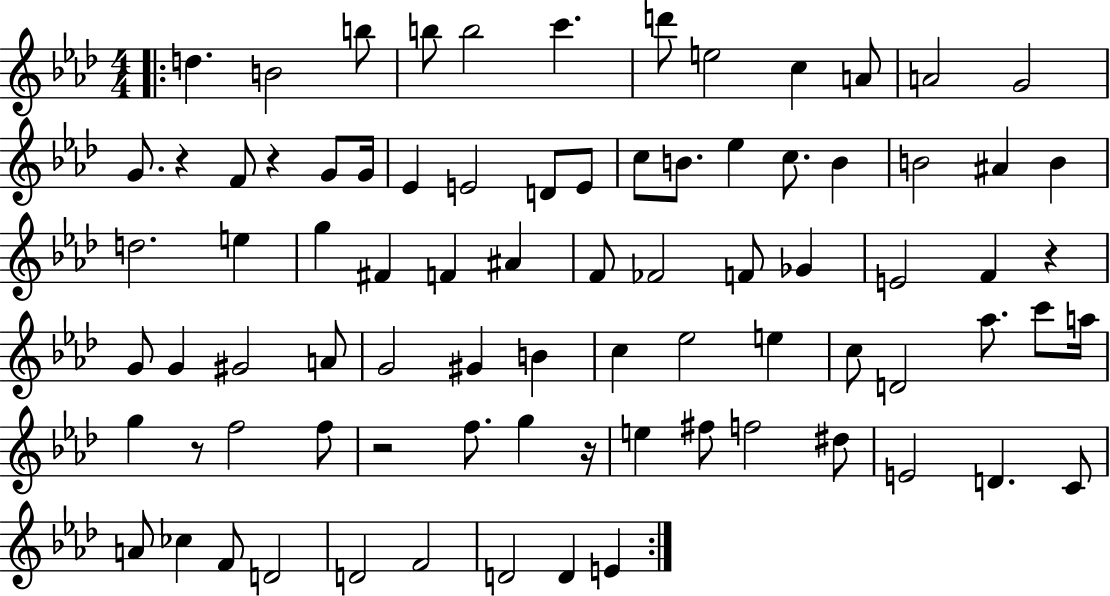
X:1
T:
M:4/4
L:1/8
K:Ab
|: =d3 =B4 =b | =b =b4 c'3 | =d' =e4 c2 =A | =A4 G4 |
G3/2 z2 F z2 G G/2 | E2 =E4 =D =E | c =B3/2 e2 c3/2 =B2 | =B4 ^A2 =B2 |
=d6 =e2 | g2 ^F2 =F2 ^A2 | F _F4 =F _G2 | =E4 F2 z2 |
G G2 ^G4 =A | G4 ^G2 =B2 | c2 e4 =e2 | c =D4 a3/2 c' =a/2 |
g2 z f4 f | z4 f3/2 g2 z/2 | =e2 ^f =f4 ^d | =E4 =D3 C |
=A _c2 F =D4 | =D4 F4 | =D4 =D2 =E2 :|